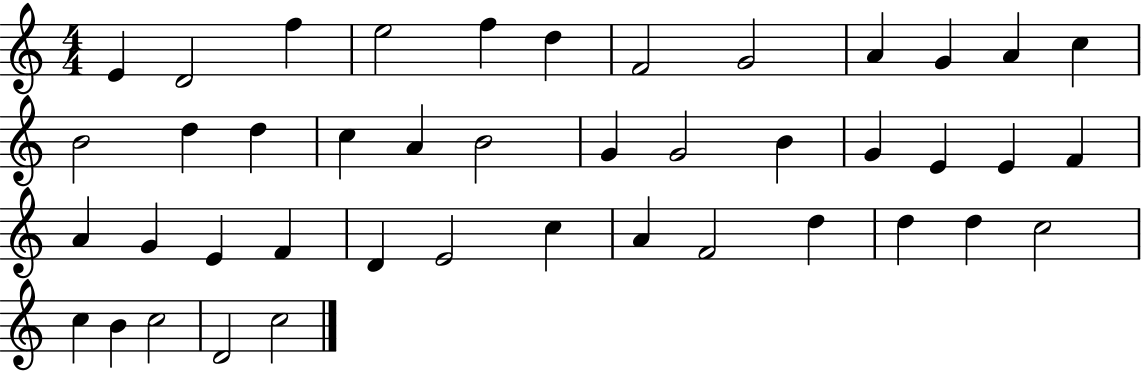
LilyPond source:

{
  \clef treble
  \numericTimeSignature
  \time 4/4
  \key c \major
  e'4 d'2 f''4 | e''2 f''4 d''4 | f'2 g'2 | a'4 g'4 a'4 c''4 | \break b'2 d''4 d''4 | c''4 a'4 b'2 | g'4 g'2 b'4 | g'4 e'4 e'4 f'4 | \break a'4 g'4 e'4 f'4 | d'4 e'2 c''4 | a'4 f'2 d''4 | d''4 d''4 c''2 | \break c''4 b'4 c''2 | d'2 c''2 | \bar "|."
}